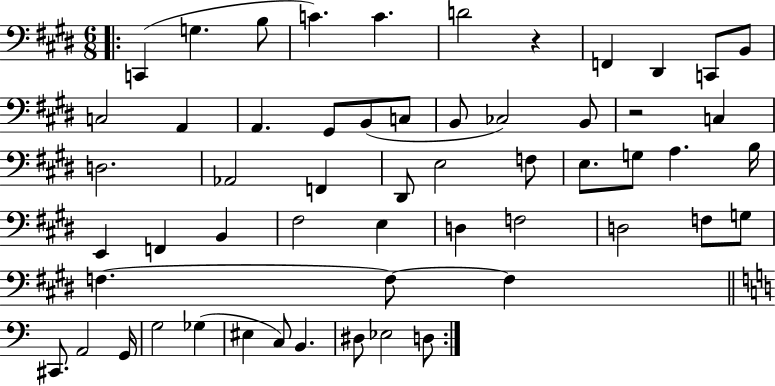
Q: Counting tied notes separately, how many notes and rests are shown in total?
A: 56